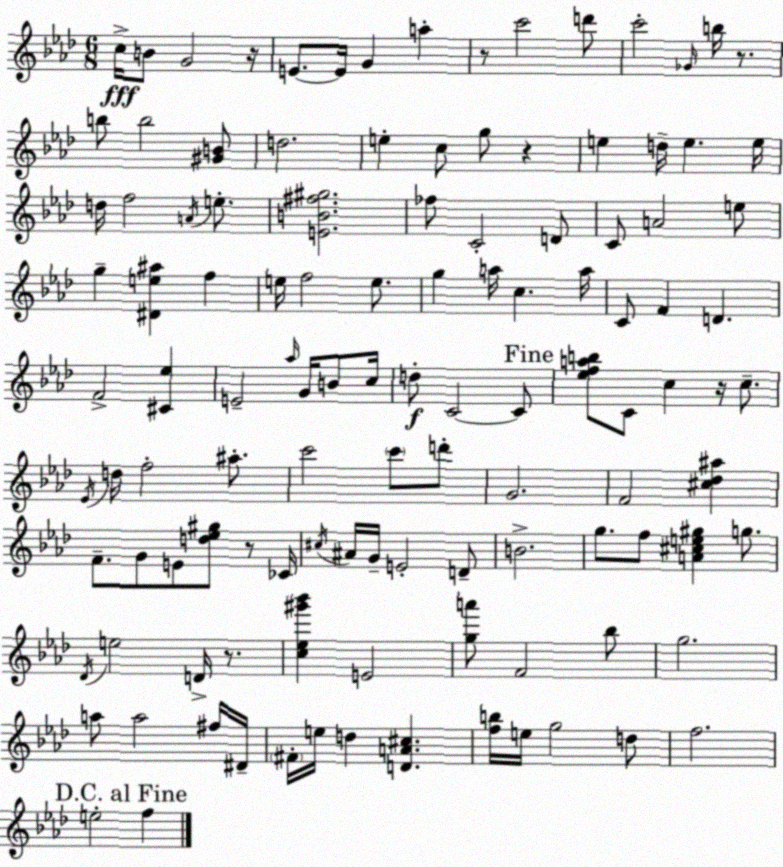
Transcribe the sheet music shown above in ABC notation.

X:1
T:
M:6/8
L:1/8
K:Ab
!fff!!accent!c/2 =B G4 z/2 | =E3/2- =E/2 G2 .=a2 | z c'4 =d' | .c'4 {_G/2} =b/2 z3/2 |
=b =b4 [^G=B] | =d6 | .=e2 c g z2 | =e2 !tenuto!=d/2 =e3 =e/2 |
=d/2 f4 {/=A/2} .=e3/2 | [=E=B^f^g]6 | _f .C4 =D | C =A4 =e |
!tenuto!g2 [^D=e^a]2 f2 | =e/2 f4 =e3/2 | g2 =a/2 c3 =a/2 | C F2 =D3 |
!accent!F4 [^Ce]2 | !tenuto!=E4 {a/2} G/2 =B c/2 | !f!.=d C4- C "^Fine"| [ef=a=b] C c2 z/2 !tenuto!c3/2 |
{/E/2} =d/2 .f4 .^a3/2 | c'4 c' .=d' | G6 | F4 [^cd^a]2 |
!tenuto!F3/2 G =E [=d_e^g] z _C/2 | {/^c/2} ^A/2 !tenuto!G/2 .=E4 !tenuto!=D | !accent!=B6 | g3/2 f [=A^c=e^g]2 =g3/2 |
{/D/2} =e4 !accent!=D/2 z3/2 | [ce^g'b']2 =E4 | [g=a'] F4 b | g6 |
=a =a4 ^f/2 !tenuto!^D/2 | .^F/2 =e/2 =d2 [=D=A^c]3 | [f=b]/2 =e/2 g4 =d | f6 |
.=e4 f2 "^D.C. al Fine"|]